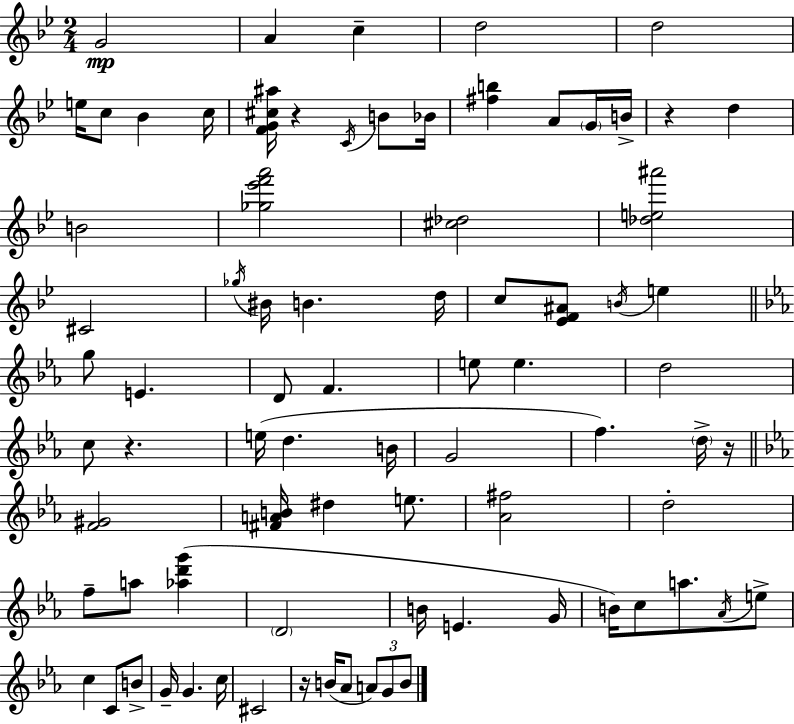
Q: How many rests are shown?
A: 5